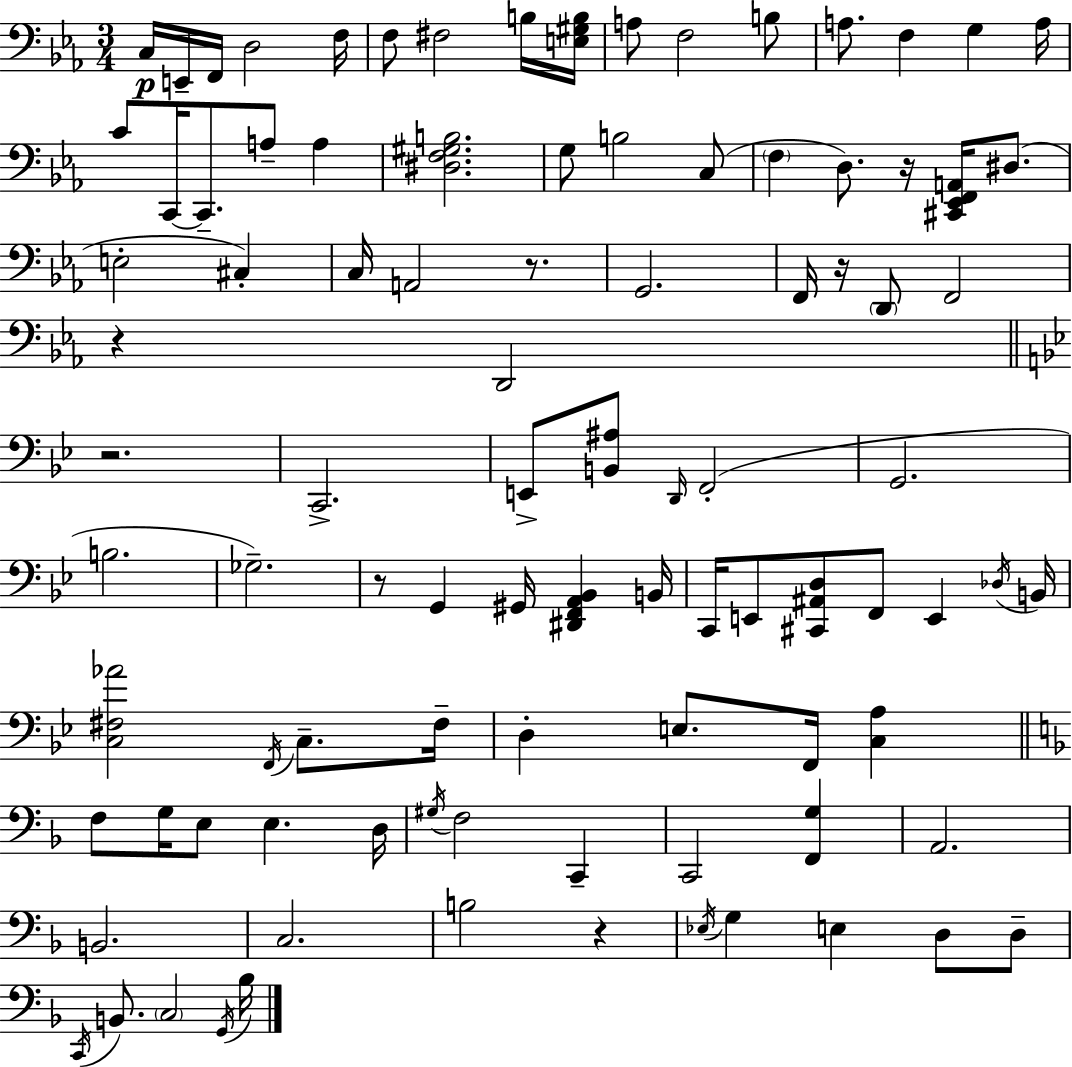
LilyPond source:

{
  \clef bass
  \numericTimeSignature
  \time 3/4
  \key c \minor
  c16\p e,16-- f,16 d2 f16 | f8 fis2 b16 <e gis b>16 | a8 f2 b8 | a8. f4 g4 a16 | \break c'8 c,16~ c,8.-- a8-- a4 | <dis f gis b>2. | g8 b2 c8( | \parenthesize f4 d8.) r16 <cis, ees, f, a,>16 dis8.( | \break e2-. cis4-.) | c16 a,2 r8. | g,2. | f,16 r16 \parenthesize d,8 f,2 | \break r4 d,2 | \bar "||" \break \key bes \major r2. | c,2.-> | e,8-> <b, ais>8 \grace { d,16 } f,2-.( | g,2. | \break b2. | ges2.--) | r8 g,4 gis,16 <dis, f, a, bes,>4 b,16 | c,16 e,8 <cis, ais, d>8 f,8 e,4 \acciaccatura { des16 } b,16 | \break <c fis aes'>2 \acciaccatura { f,16 } c8.-- fis16-- | d4-. e8. f,16 <c a>4 | \bar "||" \break \key f \major f8 g16 e8 e4. d16 | \acciaccatura { gis16 } f2 c,4-- | c,2 <f, g>4 | a,2. | \break b,2. | c2. | b2 r4 | \acciaccatura { ees16 } g4 e4 d8 d8-- | \break \acciaccatura { c,16 } b,8. \parenthesize c2 \acciaccatura { g,16 } bes16 | \bar "|."
}